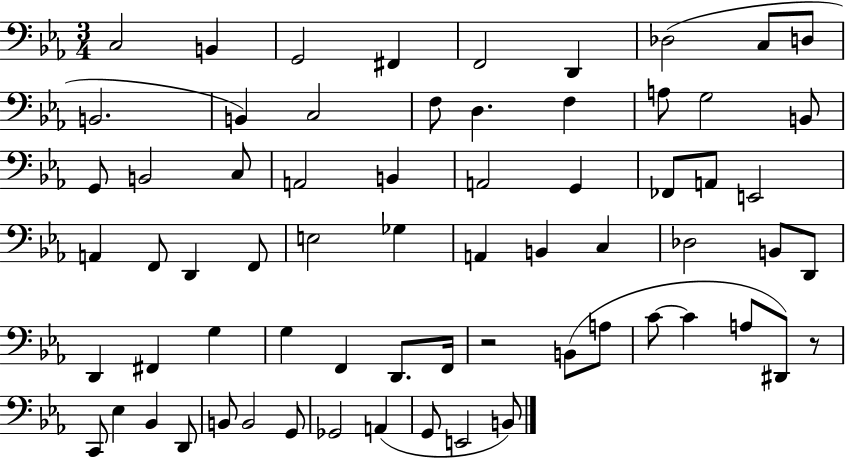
{
  \clef bass
  \numericTimeSignature
  \time 3/4
  \key ees \major
  c2 b,4 | g,2 fis,4 | f,2 d,4 | des2( c8 d8 | \break b,2. | b,4) c2 | f8 d4. f4 | a8 g2 b,8 | \break g,8 b,2 c8 | a,2 b,4 | a,2 g,4 | fes,8 a,8 e,2 | \break a,4 f,8 d,4 f,8 | e2 ges4 | a,4 b,4 c4 | des2 b,8 d,8 | \break d,4 fis,4 g4 | g4 f,4 d,8. f,16 | r2 b,8( a8 | c'8~ c'4 a8 dis,8) r8 | \break c,8 ees4 bes,4 d,8 | b,8 b,2 g,8 | ges,2 a,4( | g,8 e,2 b,8) | \break \bar "|."
}